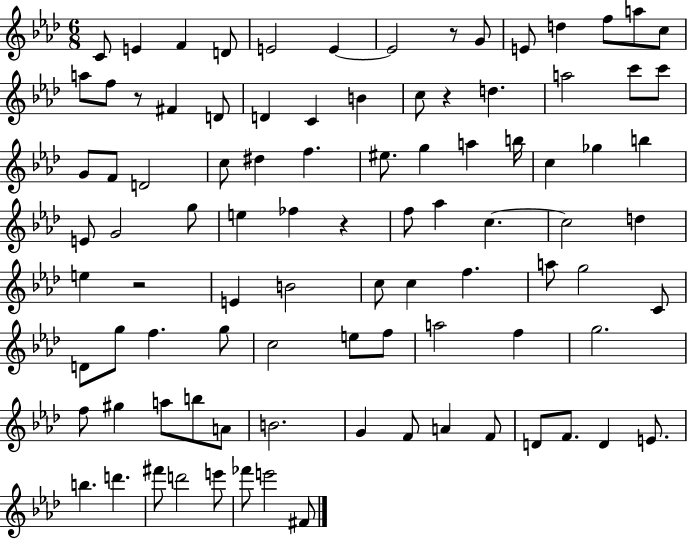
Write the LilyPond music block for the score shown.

{
  \clef treble
  \numericTimeSignature
  \time 6/8
  \key aes \major
  c'8 e'4 f'4 d'8 | e'2 e'4~ | e'2 r8 g'8 | e'8 d''4 f''8 a''8 c''8 | \break a''8 f''8 r8 fis'4 d'8 | d'4 c'4 b'4 | c''8 r4 d''4. | a''2 c'''8 c'''8 | \break g'8 f'8 d'2 | c''8 dis''4 f''4. | eis''8. g''4 a''4 b''16 | c''4 ges''4 b''4 | \break e'8 g'2 g''8 | e''4 fes''4 r4 | f''8 aes''4 c''4.~ | c''2 d''4 | \break e''4 r2 | e'4 b'2 | c''8 c''4 f''4. | a''8 g''2 c'8 | \break d'8 g''8 f''4. g''8 | c''2 e''8 f''8 | a''2 f''4 | g''2. | \break f''8 gis''4 a''8 b''8 a'8 | b'2. | g'4 f'8 a'4 f'8 | d'8 f'8. d'4 e'8. | \break b''4. d'''4. | fis'''8 d'''2 e'''8 | fes'''8 e'''2 fis'8 | \bar "|."
}